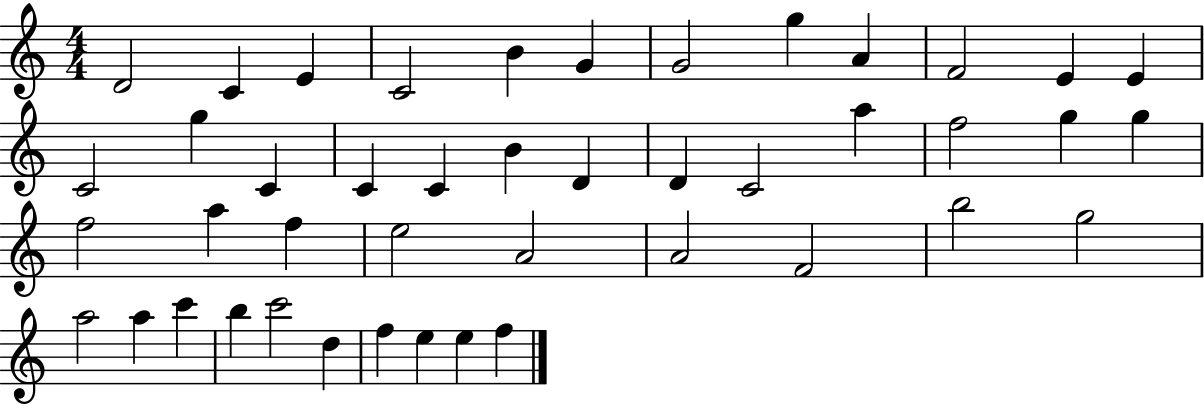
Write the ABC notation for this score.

X:1
T:
M:4/4
L:1/8
K:C
D4 C2 E2 | C4 B2 G2 | G4 g2 A2 | F4 E2 E2 |
C4 g2 C2 | C2 C2 B2 D2 | D2 C4 a2 | f4 g2 g2 |
f4 a2 f2 | e4 A4 | A4 F4 | b4 g4 |
a4 a2 c'2 | b2 c'4 d2 | f2 e2 e2 f2 |]